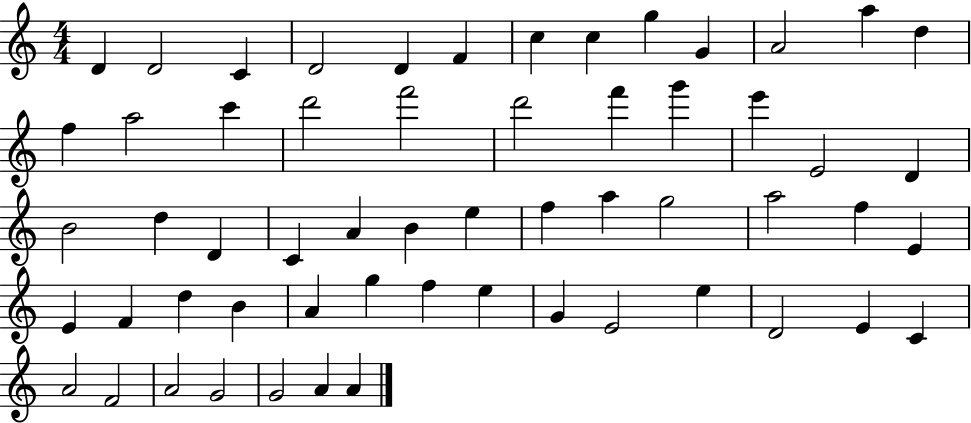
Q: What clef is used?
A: treble